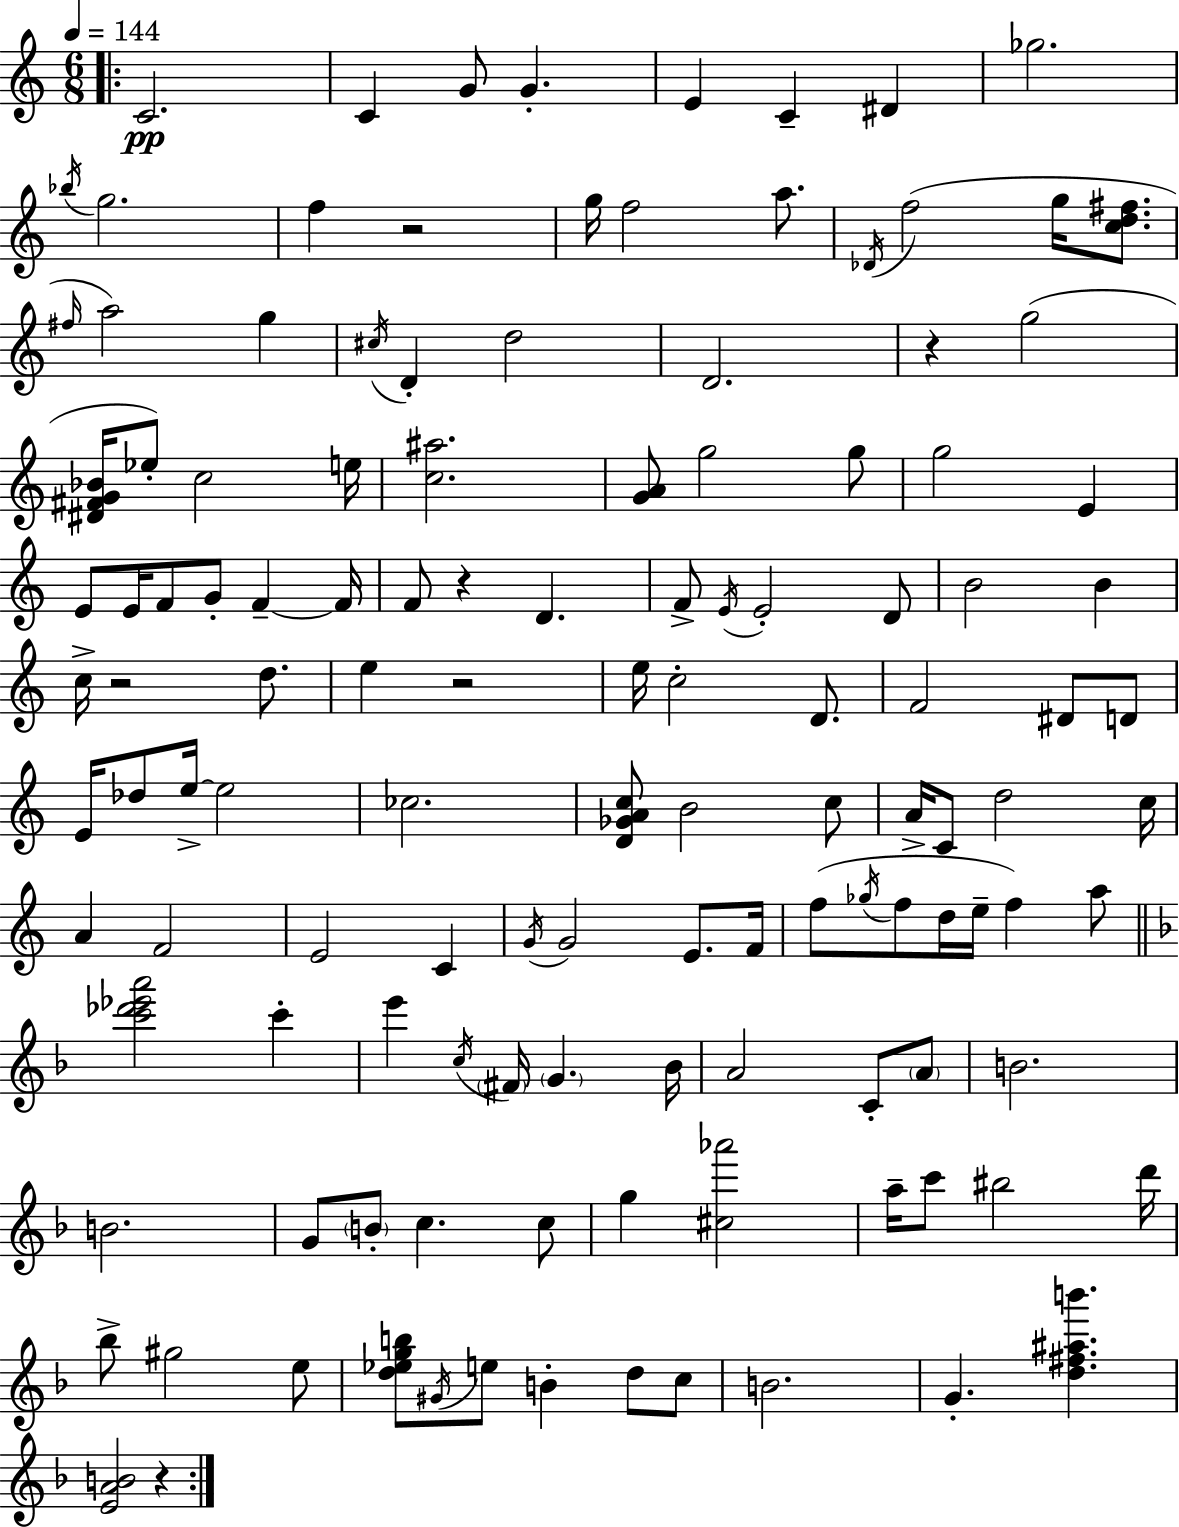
X:1
T:
M:6/8
L:1/8
Q:1/4=144
K:C
|: !pp!C6 | C2 G .G3 | E2 !tenuto!C2 ^D2 | _g6 |
{/_b/2} g6 | f2 z4 | g/2 f4 a3/2 | {/_D/2} (f4 g/2 [c=d^f]3/2 |
{^f/2} a4) g2 | {/^c/2} .D2 d4 | D6 | z2 (g4 |
[^D^FG_B]/2 ._e) c4 =e/2 | [c^a]6 | [GA] g4 g | g4 E2 |
E E/2 F .G !tenuto!F2- F/2 | F z2 D3 | !accent!F {/E/2} .E4 D | B4 B2 |
!accent!c/2 z4 d3/2 | e2 z4 | e/2 .c4 D3/2 | F4 ^D =D |
E/2 _d !accent!e/2- e4 | _c6 | [D_GAc] B4 c | !accent!A/2 C d4 c/2 |
A2 F4 | E4 C2 | {/G/2} G4 E3/2 F/2 | (f {/_g/2} f d/2 !tenuto!e/2 f2) a ||
K:F
[c'_d'_e'a']4 .c'2 | e'2 {/c/2} ^F/2 G3 B/2 | A4 .C A | =B6 |
=B6 | G .=B c3 c | g2 [^c_a']4 | !tenuto!a/2 c' ^b4 d'/2 |
!accent!b ^g4 e | [d_eg=b] {/^G/2} =e .=B2 d c | =B6 | .G3 [d^f^a=b']3 |
[EA=B]4 z2 :|